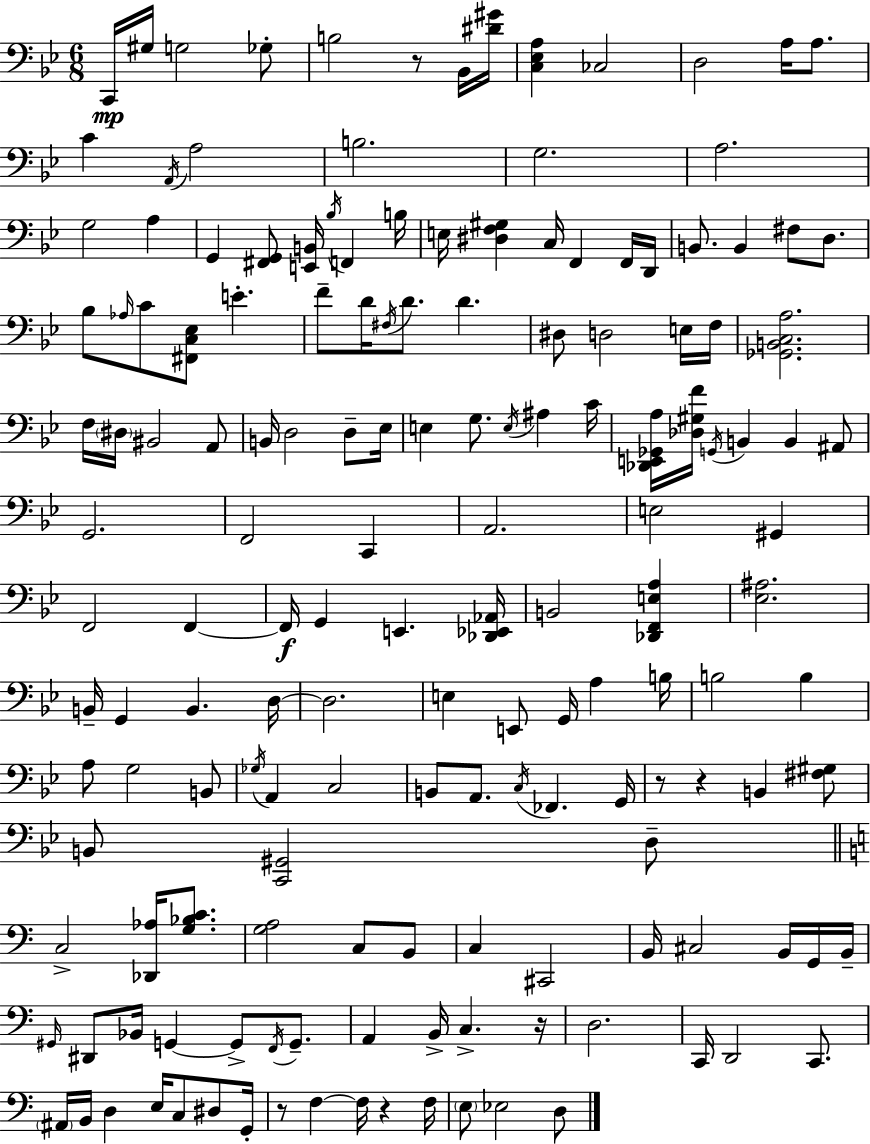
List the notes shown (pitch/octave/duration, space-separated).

C2/s G#3/s G3/h Gb3/e B3/h R/e Bb2/s [D#4,G#4]/s [C3,Eb3,A3]/q Cb3/h D3/h A3/s A3/e. C4/q {A2/s} A3/h B3/h. G3/h. A3/h. G3/h A3/q G2/q [F#2,G2]/e [E2,B2]/s {Bb3/s} F2/q B3/s E3/s [D#3,F3,G#3]/q C3/s F2/q F2/s D2/s B2/e. B2/q F#3/e D3/e. Bb3/e {Ab3/s} C4/e [F#2,C3,Eb3]/e E4/q. F4/e D4/s {F#3/s} D4/e. D4/q. D#3/e D3/h E3/s F3/s [Gb2,B2,C3,A3]/h. F3/s D#3/s B#2/h A2/e B2/s D3/h D3/e Eb3/s E3/q G3/e. {E3/s} A#3/q C4/s [Db2,E2,Gb2,A3]/s [Db3,G#3,F4]/s {G2/s} B2/q B2/q A#2/e G2/h. F2/h C2/q A2/h. E3/h G#2/q F2/h F2/q F2/s G2/q E2/q. [Db2,Eb2,Ab2]/s B2/h [Db2,F2,E3,A3]/q [Eb3,A#3]/h. B2/s G2/q B2/q. D3/s D3/h. E3/q E2/e G2/s A3/q B3/s B3/h B3/q A3/e G3/h B2/e {Gb3/s} A2/q C3/h B2/e A2/e. {C3/s} Fb2/q. G2/s R/e R/q B2/q [F#3,G#3]/e B2/e [C2,G#2]/h D3/e C3/h [Db2,Ab3]/s [G3,Bb3,C4]/e. [G3,A3]/h C3/e B2/e C3/q C#2/h B2/s C#3/h B2/s G2/s B2/s {G#2/s} D#2/e Bb2/s G2/q G2/e {F2/s} G2/e. A2/q B2/s C3/q. R/s D3/h. C2/s D2/h C2/e. A#2/s B2/s D3/q E3/s C3/e D#3/e G2/s R/e F3/q F3/s R/q F3/s E3/e Eb3/h D3/e